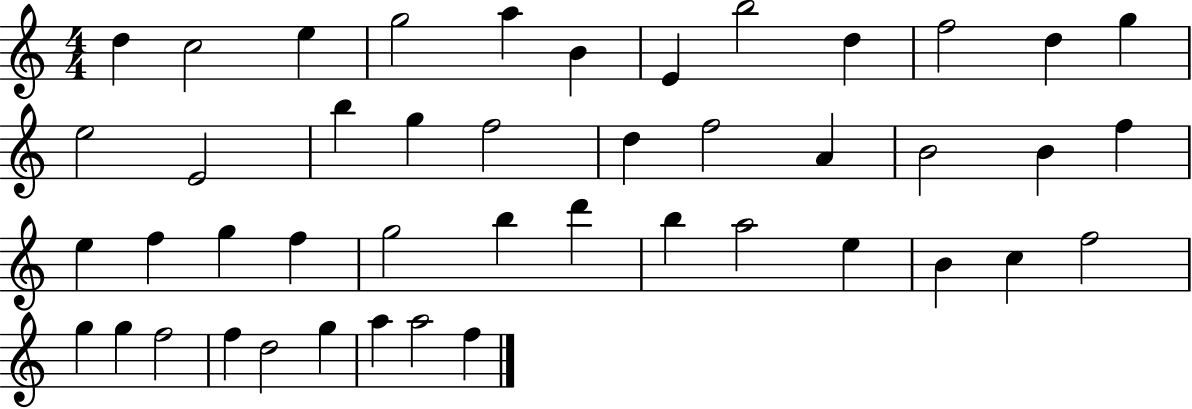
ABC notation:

X:1
T:
M:4/4
L:1/8
K:C
d2 c4 e2 | g4 a2 B2 | E2 b4 d2 | f4 d2 g2 |
e4 E4 | b2 g2 f4 | d2 f4 A2 | B4 B2 f2 |
e2 f2 g2 f2 | g4 b2 d'2 | b2 a4 e2 | B2 c2 f4 |
g2 g2 f4 | f2 d4 g2 | a2 a4 f2 |]